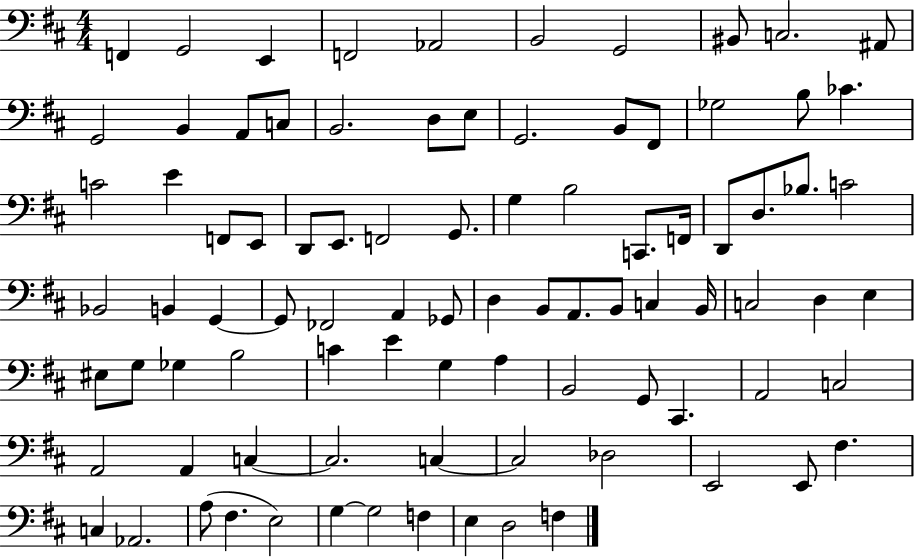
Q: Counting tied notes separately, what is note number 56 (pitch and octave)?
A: E#3